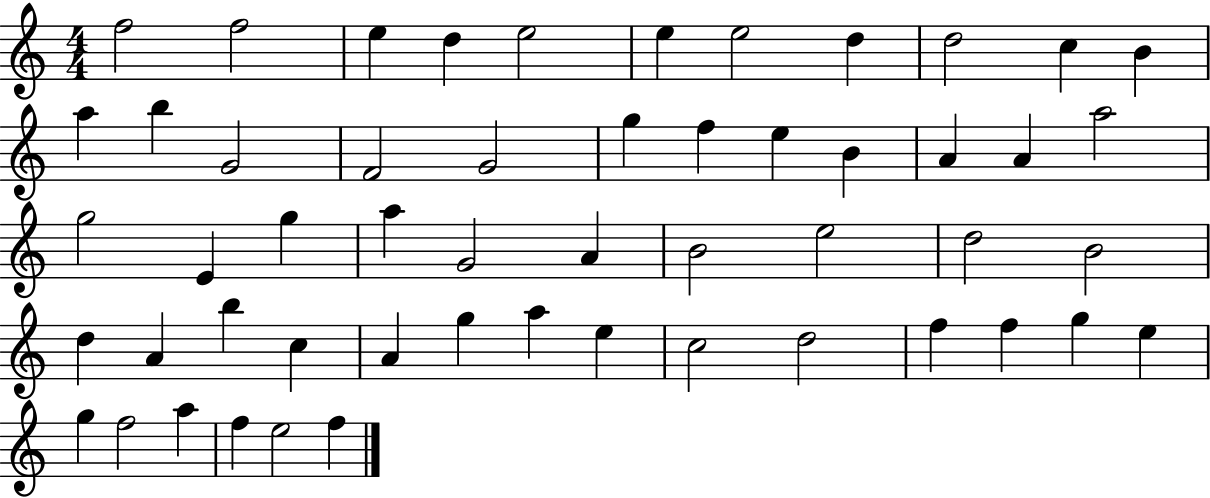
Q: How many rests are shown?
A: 0